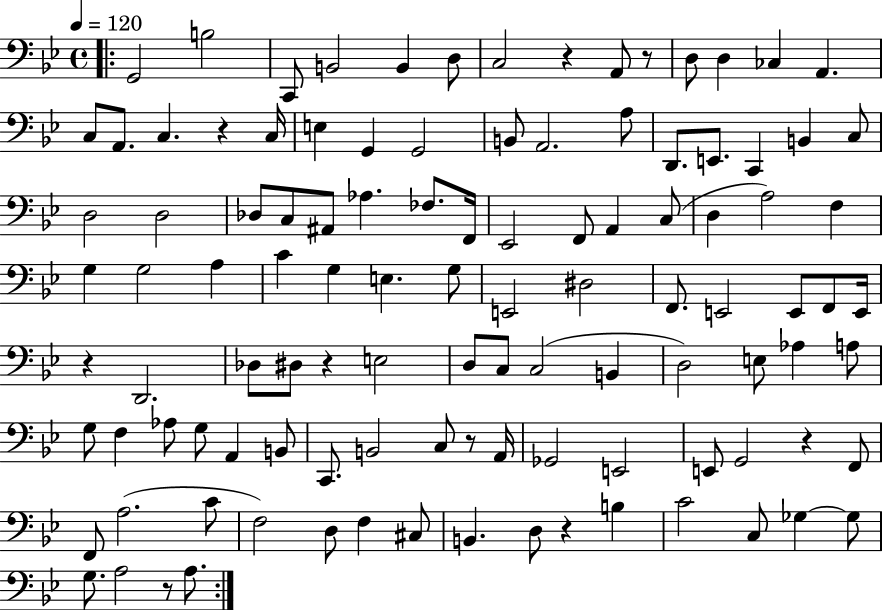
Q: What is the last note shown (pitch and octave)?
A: A3